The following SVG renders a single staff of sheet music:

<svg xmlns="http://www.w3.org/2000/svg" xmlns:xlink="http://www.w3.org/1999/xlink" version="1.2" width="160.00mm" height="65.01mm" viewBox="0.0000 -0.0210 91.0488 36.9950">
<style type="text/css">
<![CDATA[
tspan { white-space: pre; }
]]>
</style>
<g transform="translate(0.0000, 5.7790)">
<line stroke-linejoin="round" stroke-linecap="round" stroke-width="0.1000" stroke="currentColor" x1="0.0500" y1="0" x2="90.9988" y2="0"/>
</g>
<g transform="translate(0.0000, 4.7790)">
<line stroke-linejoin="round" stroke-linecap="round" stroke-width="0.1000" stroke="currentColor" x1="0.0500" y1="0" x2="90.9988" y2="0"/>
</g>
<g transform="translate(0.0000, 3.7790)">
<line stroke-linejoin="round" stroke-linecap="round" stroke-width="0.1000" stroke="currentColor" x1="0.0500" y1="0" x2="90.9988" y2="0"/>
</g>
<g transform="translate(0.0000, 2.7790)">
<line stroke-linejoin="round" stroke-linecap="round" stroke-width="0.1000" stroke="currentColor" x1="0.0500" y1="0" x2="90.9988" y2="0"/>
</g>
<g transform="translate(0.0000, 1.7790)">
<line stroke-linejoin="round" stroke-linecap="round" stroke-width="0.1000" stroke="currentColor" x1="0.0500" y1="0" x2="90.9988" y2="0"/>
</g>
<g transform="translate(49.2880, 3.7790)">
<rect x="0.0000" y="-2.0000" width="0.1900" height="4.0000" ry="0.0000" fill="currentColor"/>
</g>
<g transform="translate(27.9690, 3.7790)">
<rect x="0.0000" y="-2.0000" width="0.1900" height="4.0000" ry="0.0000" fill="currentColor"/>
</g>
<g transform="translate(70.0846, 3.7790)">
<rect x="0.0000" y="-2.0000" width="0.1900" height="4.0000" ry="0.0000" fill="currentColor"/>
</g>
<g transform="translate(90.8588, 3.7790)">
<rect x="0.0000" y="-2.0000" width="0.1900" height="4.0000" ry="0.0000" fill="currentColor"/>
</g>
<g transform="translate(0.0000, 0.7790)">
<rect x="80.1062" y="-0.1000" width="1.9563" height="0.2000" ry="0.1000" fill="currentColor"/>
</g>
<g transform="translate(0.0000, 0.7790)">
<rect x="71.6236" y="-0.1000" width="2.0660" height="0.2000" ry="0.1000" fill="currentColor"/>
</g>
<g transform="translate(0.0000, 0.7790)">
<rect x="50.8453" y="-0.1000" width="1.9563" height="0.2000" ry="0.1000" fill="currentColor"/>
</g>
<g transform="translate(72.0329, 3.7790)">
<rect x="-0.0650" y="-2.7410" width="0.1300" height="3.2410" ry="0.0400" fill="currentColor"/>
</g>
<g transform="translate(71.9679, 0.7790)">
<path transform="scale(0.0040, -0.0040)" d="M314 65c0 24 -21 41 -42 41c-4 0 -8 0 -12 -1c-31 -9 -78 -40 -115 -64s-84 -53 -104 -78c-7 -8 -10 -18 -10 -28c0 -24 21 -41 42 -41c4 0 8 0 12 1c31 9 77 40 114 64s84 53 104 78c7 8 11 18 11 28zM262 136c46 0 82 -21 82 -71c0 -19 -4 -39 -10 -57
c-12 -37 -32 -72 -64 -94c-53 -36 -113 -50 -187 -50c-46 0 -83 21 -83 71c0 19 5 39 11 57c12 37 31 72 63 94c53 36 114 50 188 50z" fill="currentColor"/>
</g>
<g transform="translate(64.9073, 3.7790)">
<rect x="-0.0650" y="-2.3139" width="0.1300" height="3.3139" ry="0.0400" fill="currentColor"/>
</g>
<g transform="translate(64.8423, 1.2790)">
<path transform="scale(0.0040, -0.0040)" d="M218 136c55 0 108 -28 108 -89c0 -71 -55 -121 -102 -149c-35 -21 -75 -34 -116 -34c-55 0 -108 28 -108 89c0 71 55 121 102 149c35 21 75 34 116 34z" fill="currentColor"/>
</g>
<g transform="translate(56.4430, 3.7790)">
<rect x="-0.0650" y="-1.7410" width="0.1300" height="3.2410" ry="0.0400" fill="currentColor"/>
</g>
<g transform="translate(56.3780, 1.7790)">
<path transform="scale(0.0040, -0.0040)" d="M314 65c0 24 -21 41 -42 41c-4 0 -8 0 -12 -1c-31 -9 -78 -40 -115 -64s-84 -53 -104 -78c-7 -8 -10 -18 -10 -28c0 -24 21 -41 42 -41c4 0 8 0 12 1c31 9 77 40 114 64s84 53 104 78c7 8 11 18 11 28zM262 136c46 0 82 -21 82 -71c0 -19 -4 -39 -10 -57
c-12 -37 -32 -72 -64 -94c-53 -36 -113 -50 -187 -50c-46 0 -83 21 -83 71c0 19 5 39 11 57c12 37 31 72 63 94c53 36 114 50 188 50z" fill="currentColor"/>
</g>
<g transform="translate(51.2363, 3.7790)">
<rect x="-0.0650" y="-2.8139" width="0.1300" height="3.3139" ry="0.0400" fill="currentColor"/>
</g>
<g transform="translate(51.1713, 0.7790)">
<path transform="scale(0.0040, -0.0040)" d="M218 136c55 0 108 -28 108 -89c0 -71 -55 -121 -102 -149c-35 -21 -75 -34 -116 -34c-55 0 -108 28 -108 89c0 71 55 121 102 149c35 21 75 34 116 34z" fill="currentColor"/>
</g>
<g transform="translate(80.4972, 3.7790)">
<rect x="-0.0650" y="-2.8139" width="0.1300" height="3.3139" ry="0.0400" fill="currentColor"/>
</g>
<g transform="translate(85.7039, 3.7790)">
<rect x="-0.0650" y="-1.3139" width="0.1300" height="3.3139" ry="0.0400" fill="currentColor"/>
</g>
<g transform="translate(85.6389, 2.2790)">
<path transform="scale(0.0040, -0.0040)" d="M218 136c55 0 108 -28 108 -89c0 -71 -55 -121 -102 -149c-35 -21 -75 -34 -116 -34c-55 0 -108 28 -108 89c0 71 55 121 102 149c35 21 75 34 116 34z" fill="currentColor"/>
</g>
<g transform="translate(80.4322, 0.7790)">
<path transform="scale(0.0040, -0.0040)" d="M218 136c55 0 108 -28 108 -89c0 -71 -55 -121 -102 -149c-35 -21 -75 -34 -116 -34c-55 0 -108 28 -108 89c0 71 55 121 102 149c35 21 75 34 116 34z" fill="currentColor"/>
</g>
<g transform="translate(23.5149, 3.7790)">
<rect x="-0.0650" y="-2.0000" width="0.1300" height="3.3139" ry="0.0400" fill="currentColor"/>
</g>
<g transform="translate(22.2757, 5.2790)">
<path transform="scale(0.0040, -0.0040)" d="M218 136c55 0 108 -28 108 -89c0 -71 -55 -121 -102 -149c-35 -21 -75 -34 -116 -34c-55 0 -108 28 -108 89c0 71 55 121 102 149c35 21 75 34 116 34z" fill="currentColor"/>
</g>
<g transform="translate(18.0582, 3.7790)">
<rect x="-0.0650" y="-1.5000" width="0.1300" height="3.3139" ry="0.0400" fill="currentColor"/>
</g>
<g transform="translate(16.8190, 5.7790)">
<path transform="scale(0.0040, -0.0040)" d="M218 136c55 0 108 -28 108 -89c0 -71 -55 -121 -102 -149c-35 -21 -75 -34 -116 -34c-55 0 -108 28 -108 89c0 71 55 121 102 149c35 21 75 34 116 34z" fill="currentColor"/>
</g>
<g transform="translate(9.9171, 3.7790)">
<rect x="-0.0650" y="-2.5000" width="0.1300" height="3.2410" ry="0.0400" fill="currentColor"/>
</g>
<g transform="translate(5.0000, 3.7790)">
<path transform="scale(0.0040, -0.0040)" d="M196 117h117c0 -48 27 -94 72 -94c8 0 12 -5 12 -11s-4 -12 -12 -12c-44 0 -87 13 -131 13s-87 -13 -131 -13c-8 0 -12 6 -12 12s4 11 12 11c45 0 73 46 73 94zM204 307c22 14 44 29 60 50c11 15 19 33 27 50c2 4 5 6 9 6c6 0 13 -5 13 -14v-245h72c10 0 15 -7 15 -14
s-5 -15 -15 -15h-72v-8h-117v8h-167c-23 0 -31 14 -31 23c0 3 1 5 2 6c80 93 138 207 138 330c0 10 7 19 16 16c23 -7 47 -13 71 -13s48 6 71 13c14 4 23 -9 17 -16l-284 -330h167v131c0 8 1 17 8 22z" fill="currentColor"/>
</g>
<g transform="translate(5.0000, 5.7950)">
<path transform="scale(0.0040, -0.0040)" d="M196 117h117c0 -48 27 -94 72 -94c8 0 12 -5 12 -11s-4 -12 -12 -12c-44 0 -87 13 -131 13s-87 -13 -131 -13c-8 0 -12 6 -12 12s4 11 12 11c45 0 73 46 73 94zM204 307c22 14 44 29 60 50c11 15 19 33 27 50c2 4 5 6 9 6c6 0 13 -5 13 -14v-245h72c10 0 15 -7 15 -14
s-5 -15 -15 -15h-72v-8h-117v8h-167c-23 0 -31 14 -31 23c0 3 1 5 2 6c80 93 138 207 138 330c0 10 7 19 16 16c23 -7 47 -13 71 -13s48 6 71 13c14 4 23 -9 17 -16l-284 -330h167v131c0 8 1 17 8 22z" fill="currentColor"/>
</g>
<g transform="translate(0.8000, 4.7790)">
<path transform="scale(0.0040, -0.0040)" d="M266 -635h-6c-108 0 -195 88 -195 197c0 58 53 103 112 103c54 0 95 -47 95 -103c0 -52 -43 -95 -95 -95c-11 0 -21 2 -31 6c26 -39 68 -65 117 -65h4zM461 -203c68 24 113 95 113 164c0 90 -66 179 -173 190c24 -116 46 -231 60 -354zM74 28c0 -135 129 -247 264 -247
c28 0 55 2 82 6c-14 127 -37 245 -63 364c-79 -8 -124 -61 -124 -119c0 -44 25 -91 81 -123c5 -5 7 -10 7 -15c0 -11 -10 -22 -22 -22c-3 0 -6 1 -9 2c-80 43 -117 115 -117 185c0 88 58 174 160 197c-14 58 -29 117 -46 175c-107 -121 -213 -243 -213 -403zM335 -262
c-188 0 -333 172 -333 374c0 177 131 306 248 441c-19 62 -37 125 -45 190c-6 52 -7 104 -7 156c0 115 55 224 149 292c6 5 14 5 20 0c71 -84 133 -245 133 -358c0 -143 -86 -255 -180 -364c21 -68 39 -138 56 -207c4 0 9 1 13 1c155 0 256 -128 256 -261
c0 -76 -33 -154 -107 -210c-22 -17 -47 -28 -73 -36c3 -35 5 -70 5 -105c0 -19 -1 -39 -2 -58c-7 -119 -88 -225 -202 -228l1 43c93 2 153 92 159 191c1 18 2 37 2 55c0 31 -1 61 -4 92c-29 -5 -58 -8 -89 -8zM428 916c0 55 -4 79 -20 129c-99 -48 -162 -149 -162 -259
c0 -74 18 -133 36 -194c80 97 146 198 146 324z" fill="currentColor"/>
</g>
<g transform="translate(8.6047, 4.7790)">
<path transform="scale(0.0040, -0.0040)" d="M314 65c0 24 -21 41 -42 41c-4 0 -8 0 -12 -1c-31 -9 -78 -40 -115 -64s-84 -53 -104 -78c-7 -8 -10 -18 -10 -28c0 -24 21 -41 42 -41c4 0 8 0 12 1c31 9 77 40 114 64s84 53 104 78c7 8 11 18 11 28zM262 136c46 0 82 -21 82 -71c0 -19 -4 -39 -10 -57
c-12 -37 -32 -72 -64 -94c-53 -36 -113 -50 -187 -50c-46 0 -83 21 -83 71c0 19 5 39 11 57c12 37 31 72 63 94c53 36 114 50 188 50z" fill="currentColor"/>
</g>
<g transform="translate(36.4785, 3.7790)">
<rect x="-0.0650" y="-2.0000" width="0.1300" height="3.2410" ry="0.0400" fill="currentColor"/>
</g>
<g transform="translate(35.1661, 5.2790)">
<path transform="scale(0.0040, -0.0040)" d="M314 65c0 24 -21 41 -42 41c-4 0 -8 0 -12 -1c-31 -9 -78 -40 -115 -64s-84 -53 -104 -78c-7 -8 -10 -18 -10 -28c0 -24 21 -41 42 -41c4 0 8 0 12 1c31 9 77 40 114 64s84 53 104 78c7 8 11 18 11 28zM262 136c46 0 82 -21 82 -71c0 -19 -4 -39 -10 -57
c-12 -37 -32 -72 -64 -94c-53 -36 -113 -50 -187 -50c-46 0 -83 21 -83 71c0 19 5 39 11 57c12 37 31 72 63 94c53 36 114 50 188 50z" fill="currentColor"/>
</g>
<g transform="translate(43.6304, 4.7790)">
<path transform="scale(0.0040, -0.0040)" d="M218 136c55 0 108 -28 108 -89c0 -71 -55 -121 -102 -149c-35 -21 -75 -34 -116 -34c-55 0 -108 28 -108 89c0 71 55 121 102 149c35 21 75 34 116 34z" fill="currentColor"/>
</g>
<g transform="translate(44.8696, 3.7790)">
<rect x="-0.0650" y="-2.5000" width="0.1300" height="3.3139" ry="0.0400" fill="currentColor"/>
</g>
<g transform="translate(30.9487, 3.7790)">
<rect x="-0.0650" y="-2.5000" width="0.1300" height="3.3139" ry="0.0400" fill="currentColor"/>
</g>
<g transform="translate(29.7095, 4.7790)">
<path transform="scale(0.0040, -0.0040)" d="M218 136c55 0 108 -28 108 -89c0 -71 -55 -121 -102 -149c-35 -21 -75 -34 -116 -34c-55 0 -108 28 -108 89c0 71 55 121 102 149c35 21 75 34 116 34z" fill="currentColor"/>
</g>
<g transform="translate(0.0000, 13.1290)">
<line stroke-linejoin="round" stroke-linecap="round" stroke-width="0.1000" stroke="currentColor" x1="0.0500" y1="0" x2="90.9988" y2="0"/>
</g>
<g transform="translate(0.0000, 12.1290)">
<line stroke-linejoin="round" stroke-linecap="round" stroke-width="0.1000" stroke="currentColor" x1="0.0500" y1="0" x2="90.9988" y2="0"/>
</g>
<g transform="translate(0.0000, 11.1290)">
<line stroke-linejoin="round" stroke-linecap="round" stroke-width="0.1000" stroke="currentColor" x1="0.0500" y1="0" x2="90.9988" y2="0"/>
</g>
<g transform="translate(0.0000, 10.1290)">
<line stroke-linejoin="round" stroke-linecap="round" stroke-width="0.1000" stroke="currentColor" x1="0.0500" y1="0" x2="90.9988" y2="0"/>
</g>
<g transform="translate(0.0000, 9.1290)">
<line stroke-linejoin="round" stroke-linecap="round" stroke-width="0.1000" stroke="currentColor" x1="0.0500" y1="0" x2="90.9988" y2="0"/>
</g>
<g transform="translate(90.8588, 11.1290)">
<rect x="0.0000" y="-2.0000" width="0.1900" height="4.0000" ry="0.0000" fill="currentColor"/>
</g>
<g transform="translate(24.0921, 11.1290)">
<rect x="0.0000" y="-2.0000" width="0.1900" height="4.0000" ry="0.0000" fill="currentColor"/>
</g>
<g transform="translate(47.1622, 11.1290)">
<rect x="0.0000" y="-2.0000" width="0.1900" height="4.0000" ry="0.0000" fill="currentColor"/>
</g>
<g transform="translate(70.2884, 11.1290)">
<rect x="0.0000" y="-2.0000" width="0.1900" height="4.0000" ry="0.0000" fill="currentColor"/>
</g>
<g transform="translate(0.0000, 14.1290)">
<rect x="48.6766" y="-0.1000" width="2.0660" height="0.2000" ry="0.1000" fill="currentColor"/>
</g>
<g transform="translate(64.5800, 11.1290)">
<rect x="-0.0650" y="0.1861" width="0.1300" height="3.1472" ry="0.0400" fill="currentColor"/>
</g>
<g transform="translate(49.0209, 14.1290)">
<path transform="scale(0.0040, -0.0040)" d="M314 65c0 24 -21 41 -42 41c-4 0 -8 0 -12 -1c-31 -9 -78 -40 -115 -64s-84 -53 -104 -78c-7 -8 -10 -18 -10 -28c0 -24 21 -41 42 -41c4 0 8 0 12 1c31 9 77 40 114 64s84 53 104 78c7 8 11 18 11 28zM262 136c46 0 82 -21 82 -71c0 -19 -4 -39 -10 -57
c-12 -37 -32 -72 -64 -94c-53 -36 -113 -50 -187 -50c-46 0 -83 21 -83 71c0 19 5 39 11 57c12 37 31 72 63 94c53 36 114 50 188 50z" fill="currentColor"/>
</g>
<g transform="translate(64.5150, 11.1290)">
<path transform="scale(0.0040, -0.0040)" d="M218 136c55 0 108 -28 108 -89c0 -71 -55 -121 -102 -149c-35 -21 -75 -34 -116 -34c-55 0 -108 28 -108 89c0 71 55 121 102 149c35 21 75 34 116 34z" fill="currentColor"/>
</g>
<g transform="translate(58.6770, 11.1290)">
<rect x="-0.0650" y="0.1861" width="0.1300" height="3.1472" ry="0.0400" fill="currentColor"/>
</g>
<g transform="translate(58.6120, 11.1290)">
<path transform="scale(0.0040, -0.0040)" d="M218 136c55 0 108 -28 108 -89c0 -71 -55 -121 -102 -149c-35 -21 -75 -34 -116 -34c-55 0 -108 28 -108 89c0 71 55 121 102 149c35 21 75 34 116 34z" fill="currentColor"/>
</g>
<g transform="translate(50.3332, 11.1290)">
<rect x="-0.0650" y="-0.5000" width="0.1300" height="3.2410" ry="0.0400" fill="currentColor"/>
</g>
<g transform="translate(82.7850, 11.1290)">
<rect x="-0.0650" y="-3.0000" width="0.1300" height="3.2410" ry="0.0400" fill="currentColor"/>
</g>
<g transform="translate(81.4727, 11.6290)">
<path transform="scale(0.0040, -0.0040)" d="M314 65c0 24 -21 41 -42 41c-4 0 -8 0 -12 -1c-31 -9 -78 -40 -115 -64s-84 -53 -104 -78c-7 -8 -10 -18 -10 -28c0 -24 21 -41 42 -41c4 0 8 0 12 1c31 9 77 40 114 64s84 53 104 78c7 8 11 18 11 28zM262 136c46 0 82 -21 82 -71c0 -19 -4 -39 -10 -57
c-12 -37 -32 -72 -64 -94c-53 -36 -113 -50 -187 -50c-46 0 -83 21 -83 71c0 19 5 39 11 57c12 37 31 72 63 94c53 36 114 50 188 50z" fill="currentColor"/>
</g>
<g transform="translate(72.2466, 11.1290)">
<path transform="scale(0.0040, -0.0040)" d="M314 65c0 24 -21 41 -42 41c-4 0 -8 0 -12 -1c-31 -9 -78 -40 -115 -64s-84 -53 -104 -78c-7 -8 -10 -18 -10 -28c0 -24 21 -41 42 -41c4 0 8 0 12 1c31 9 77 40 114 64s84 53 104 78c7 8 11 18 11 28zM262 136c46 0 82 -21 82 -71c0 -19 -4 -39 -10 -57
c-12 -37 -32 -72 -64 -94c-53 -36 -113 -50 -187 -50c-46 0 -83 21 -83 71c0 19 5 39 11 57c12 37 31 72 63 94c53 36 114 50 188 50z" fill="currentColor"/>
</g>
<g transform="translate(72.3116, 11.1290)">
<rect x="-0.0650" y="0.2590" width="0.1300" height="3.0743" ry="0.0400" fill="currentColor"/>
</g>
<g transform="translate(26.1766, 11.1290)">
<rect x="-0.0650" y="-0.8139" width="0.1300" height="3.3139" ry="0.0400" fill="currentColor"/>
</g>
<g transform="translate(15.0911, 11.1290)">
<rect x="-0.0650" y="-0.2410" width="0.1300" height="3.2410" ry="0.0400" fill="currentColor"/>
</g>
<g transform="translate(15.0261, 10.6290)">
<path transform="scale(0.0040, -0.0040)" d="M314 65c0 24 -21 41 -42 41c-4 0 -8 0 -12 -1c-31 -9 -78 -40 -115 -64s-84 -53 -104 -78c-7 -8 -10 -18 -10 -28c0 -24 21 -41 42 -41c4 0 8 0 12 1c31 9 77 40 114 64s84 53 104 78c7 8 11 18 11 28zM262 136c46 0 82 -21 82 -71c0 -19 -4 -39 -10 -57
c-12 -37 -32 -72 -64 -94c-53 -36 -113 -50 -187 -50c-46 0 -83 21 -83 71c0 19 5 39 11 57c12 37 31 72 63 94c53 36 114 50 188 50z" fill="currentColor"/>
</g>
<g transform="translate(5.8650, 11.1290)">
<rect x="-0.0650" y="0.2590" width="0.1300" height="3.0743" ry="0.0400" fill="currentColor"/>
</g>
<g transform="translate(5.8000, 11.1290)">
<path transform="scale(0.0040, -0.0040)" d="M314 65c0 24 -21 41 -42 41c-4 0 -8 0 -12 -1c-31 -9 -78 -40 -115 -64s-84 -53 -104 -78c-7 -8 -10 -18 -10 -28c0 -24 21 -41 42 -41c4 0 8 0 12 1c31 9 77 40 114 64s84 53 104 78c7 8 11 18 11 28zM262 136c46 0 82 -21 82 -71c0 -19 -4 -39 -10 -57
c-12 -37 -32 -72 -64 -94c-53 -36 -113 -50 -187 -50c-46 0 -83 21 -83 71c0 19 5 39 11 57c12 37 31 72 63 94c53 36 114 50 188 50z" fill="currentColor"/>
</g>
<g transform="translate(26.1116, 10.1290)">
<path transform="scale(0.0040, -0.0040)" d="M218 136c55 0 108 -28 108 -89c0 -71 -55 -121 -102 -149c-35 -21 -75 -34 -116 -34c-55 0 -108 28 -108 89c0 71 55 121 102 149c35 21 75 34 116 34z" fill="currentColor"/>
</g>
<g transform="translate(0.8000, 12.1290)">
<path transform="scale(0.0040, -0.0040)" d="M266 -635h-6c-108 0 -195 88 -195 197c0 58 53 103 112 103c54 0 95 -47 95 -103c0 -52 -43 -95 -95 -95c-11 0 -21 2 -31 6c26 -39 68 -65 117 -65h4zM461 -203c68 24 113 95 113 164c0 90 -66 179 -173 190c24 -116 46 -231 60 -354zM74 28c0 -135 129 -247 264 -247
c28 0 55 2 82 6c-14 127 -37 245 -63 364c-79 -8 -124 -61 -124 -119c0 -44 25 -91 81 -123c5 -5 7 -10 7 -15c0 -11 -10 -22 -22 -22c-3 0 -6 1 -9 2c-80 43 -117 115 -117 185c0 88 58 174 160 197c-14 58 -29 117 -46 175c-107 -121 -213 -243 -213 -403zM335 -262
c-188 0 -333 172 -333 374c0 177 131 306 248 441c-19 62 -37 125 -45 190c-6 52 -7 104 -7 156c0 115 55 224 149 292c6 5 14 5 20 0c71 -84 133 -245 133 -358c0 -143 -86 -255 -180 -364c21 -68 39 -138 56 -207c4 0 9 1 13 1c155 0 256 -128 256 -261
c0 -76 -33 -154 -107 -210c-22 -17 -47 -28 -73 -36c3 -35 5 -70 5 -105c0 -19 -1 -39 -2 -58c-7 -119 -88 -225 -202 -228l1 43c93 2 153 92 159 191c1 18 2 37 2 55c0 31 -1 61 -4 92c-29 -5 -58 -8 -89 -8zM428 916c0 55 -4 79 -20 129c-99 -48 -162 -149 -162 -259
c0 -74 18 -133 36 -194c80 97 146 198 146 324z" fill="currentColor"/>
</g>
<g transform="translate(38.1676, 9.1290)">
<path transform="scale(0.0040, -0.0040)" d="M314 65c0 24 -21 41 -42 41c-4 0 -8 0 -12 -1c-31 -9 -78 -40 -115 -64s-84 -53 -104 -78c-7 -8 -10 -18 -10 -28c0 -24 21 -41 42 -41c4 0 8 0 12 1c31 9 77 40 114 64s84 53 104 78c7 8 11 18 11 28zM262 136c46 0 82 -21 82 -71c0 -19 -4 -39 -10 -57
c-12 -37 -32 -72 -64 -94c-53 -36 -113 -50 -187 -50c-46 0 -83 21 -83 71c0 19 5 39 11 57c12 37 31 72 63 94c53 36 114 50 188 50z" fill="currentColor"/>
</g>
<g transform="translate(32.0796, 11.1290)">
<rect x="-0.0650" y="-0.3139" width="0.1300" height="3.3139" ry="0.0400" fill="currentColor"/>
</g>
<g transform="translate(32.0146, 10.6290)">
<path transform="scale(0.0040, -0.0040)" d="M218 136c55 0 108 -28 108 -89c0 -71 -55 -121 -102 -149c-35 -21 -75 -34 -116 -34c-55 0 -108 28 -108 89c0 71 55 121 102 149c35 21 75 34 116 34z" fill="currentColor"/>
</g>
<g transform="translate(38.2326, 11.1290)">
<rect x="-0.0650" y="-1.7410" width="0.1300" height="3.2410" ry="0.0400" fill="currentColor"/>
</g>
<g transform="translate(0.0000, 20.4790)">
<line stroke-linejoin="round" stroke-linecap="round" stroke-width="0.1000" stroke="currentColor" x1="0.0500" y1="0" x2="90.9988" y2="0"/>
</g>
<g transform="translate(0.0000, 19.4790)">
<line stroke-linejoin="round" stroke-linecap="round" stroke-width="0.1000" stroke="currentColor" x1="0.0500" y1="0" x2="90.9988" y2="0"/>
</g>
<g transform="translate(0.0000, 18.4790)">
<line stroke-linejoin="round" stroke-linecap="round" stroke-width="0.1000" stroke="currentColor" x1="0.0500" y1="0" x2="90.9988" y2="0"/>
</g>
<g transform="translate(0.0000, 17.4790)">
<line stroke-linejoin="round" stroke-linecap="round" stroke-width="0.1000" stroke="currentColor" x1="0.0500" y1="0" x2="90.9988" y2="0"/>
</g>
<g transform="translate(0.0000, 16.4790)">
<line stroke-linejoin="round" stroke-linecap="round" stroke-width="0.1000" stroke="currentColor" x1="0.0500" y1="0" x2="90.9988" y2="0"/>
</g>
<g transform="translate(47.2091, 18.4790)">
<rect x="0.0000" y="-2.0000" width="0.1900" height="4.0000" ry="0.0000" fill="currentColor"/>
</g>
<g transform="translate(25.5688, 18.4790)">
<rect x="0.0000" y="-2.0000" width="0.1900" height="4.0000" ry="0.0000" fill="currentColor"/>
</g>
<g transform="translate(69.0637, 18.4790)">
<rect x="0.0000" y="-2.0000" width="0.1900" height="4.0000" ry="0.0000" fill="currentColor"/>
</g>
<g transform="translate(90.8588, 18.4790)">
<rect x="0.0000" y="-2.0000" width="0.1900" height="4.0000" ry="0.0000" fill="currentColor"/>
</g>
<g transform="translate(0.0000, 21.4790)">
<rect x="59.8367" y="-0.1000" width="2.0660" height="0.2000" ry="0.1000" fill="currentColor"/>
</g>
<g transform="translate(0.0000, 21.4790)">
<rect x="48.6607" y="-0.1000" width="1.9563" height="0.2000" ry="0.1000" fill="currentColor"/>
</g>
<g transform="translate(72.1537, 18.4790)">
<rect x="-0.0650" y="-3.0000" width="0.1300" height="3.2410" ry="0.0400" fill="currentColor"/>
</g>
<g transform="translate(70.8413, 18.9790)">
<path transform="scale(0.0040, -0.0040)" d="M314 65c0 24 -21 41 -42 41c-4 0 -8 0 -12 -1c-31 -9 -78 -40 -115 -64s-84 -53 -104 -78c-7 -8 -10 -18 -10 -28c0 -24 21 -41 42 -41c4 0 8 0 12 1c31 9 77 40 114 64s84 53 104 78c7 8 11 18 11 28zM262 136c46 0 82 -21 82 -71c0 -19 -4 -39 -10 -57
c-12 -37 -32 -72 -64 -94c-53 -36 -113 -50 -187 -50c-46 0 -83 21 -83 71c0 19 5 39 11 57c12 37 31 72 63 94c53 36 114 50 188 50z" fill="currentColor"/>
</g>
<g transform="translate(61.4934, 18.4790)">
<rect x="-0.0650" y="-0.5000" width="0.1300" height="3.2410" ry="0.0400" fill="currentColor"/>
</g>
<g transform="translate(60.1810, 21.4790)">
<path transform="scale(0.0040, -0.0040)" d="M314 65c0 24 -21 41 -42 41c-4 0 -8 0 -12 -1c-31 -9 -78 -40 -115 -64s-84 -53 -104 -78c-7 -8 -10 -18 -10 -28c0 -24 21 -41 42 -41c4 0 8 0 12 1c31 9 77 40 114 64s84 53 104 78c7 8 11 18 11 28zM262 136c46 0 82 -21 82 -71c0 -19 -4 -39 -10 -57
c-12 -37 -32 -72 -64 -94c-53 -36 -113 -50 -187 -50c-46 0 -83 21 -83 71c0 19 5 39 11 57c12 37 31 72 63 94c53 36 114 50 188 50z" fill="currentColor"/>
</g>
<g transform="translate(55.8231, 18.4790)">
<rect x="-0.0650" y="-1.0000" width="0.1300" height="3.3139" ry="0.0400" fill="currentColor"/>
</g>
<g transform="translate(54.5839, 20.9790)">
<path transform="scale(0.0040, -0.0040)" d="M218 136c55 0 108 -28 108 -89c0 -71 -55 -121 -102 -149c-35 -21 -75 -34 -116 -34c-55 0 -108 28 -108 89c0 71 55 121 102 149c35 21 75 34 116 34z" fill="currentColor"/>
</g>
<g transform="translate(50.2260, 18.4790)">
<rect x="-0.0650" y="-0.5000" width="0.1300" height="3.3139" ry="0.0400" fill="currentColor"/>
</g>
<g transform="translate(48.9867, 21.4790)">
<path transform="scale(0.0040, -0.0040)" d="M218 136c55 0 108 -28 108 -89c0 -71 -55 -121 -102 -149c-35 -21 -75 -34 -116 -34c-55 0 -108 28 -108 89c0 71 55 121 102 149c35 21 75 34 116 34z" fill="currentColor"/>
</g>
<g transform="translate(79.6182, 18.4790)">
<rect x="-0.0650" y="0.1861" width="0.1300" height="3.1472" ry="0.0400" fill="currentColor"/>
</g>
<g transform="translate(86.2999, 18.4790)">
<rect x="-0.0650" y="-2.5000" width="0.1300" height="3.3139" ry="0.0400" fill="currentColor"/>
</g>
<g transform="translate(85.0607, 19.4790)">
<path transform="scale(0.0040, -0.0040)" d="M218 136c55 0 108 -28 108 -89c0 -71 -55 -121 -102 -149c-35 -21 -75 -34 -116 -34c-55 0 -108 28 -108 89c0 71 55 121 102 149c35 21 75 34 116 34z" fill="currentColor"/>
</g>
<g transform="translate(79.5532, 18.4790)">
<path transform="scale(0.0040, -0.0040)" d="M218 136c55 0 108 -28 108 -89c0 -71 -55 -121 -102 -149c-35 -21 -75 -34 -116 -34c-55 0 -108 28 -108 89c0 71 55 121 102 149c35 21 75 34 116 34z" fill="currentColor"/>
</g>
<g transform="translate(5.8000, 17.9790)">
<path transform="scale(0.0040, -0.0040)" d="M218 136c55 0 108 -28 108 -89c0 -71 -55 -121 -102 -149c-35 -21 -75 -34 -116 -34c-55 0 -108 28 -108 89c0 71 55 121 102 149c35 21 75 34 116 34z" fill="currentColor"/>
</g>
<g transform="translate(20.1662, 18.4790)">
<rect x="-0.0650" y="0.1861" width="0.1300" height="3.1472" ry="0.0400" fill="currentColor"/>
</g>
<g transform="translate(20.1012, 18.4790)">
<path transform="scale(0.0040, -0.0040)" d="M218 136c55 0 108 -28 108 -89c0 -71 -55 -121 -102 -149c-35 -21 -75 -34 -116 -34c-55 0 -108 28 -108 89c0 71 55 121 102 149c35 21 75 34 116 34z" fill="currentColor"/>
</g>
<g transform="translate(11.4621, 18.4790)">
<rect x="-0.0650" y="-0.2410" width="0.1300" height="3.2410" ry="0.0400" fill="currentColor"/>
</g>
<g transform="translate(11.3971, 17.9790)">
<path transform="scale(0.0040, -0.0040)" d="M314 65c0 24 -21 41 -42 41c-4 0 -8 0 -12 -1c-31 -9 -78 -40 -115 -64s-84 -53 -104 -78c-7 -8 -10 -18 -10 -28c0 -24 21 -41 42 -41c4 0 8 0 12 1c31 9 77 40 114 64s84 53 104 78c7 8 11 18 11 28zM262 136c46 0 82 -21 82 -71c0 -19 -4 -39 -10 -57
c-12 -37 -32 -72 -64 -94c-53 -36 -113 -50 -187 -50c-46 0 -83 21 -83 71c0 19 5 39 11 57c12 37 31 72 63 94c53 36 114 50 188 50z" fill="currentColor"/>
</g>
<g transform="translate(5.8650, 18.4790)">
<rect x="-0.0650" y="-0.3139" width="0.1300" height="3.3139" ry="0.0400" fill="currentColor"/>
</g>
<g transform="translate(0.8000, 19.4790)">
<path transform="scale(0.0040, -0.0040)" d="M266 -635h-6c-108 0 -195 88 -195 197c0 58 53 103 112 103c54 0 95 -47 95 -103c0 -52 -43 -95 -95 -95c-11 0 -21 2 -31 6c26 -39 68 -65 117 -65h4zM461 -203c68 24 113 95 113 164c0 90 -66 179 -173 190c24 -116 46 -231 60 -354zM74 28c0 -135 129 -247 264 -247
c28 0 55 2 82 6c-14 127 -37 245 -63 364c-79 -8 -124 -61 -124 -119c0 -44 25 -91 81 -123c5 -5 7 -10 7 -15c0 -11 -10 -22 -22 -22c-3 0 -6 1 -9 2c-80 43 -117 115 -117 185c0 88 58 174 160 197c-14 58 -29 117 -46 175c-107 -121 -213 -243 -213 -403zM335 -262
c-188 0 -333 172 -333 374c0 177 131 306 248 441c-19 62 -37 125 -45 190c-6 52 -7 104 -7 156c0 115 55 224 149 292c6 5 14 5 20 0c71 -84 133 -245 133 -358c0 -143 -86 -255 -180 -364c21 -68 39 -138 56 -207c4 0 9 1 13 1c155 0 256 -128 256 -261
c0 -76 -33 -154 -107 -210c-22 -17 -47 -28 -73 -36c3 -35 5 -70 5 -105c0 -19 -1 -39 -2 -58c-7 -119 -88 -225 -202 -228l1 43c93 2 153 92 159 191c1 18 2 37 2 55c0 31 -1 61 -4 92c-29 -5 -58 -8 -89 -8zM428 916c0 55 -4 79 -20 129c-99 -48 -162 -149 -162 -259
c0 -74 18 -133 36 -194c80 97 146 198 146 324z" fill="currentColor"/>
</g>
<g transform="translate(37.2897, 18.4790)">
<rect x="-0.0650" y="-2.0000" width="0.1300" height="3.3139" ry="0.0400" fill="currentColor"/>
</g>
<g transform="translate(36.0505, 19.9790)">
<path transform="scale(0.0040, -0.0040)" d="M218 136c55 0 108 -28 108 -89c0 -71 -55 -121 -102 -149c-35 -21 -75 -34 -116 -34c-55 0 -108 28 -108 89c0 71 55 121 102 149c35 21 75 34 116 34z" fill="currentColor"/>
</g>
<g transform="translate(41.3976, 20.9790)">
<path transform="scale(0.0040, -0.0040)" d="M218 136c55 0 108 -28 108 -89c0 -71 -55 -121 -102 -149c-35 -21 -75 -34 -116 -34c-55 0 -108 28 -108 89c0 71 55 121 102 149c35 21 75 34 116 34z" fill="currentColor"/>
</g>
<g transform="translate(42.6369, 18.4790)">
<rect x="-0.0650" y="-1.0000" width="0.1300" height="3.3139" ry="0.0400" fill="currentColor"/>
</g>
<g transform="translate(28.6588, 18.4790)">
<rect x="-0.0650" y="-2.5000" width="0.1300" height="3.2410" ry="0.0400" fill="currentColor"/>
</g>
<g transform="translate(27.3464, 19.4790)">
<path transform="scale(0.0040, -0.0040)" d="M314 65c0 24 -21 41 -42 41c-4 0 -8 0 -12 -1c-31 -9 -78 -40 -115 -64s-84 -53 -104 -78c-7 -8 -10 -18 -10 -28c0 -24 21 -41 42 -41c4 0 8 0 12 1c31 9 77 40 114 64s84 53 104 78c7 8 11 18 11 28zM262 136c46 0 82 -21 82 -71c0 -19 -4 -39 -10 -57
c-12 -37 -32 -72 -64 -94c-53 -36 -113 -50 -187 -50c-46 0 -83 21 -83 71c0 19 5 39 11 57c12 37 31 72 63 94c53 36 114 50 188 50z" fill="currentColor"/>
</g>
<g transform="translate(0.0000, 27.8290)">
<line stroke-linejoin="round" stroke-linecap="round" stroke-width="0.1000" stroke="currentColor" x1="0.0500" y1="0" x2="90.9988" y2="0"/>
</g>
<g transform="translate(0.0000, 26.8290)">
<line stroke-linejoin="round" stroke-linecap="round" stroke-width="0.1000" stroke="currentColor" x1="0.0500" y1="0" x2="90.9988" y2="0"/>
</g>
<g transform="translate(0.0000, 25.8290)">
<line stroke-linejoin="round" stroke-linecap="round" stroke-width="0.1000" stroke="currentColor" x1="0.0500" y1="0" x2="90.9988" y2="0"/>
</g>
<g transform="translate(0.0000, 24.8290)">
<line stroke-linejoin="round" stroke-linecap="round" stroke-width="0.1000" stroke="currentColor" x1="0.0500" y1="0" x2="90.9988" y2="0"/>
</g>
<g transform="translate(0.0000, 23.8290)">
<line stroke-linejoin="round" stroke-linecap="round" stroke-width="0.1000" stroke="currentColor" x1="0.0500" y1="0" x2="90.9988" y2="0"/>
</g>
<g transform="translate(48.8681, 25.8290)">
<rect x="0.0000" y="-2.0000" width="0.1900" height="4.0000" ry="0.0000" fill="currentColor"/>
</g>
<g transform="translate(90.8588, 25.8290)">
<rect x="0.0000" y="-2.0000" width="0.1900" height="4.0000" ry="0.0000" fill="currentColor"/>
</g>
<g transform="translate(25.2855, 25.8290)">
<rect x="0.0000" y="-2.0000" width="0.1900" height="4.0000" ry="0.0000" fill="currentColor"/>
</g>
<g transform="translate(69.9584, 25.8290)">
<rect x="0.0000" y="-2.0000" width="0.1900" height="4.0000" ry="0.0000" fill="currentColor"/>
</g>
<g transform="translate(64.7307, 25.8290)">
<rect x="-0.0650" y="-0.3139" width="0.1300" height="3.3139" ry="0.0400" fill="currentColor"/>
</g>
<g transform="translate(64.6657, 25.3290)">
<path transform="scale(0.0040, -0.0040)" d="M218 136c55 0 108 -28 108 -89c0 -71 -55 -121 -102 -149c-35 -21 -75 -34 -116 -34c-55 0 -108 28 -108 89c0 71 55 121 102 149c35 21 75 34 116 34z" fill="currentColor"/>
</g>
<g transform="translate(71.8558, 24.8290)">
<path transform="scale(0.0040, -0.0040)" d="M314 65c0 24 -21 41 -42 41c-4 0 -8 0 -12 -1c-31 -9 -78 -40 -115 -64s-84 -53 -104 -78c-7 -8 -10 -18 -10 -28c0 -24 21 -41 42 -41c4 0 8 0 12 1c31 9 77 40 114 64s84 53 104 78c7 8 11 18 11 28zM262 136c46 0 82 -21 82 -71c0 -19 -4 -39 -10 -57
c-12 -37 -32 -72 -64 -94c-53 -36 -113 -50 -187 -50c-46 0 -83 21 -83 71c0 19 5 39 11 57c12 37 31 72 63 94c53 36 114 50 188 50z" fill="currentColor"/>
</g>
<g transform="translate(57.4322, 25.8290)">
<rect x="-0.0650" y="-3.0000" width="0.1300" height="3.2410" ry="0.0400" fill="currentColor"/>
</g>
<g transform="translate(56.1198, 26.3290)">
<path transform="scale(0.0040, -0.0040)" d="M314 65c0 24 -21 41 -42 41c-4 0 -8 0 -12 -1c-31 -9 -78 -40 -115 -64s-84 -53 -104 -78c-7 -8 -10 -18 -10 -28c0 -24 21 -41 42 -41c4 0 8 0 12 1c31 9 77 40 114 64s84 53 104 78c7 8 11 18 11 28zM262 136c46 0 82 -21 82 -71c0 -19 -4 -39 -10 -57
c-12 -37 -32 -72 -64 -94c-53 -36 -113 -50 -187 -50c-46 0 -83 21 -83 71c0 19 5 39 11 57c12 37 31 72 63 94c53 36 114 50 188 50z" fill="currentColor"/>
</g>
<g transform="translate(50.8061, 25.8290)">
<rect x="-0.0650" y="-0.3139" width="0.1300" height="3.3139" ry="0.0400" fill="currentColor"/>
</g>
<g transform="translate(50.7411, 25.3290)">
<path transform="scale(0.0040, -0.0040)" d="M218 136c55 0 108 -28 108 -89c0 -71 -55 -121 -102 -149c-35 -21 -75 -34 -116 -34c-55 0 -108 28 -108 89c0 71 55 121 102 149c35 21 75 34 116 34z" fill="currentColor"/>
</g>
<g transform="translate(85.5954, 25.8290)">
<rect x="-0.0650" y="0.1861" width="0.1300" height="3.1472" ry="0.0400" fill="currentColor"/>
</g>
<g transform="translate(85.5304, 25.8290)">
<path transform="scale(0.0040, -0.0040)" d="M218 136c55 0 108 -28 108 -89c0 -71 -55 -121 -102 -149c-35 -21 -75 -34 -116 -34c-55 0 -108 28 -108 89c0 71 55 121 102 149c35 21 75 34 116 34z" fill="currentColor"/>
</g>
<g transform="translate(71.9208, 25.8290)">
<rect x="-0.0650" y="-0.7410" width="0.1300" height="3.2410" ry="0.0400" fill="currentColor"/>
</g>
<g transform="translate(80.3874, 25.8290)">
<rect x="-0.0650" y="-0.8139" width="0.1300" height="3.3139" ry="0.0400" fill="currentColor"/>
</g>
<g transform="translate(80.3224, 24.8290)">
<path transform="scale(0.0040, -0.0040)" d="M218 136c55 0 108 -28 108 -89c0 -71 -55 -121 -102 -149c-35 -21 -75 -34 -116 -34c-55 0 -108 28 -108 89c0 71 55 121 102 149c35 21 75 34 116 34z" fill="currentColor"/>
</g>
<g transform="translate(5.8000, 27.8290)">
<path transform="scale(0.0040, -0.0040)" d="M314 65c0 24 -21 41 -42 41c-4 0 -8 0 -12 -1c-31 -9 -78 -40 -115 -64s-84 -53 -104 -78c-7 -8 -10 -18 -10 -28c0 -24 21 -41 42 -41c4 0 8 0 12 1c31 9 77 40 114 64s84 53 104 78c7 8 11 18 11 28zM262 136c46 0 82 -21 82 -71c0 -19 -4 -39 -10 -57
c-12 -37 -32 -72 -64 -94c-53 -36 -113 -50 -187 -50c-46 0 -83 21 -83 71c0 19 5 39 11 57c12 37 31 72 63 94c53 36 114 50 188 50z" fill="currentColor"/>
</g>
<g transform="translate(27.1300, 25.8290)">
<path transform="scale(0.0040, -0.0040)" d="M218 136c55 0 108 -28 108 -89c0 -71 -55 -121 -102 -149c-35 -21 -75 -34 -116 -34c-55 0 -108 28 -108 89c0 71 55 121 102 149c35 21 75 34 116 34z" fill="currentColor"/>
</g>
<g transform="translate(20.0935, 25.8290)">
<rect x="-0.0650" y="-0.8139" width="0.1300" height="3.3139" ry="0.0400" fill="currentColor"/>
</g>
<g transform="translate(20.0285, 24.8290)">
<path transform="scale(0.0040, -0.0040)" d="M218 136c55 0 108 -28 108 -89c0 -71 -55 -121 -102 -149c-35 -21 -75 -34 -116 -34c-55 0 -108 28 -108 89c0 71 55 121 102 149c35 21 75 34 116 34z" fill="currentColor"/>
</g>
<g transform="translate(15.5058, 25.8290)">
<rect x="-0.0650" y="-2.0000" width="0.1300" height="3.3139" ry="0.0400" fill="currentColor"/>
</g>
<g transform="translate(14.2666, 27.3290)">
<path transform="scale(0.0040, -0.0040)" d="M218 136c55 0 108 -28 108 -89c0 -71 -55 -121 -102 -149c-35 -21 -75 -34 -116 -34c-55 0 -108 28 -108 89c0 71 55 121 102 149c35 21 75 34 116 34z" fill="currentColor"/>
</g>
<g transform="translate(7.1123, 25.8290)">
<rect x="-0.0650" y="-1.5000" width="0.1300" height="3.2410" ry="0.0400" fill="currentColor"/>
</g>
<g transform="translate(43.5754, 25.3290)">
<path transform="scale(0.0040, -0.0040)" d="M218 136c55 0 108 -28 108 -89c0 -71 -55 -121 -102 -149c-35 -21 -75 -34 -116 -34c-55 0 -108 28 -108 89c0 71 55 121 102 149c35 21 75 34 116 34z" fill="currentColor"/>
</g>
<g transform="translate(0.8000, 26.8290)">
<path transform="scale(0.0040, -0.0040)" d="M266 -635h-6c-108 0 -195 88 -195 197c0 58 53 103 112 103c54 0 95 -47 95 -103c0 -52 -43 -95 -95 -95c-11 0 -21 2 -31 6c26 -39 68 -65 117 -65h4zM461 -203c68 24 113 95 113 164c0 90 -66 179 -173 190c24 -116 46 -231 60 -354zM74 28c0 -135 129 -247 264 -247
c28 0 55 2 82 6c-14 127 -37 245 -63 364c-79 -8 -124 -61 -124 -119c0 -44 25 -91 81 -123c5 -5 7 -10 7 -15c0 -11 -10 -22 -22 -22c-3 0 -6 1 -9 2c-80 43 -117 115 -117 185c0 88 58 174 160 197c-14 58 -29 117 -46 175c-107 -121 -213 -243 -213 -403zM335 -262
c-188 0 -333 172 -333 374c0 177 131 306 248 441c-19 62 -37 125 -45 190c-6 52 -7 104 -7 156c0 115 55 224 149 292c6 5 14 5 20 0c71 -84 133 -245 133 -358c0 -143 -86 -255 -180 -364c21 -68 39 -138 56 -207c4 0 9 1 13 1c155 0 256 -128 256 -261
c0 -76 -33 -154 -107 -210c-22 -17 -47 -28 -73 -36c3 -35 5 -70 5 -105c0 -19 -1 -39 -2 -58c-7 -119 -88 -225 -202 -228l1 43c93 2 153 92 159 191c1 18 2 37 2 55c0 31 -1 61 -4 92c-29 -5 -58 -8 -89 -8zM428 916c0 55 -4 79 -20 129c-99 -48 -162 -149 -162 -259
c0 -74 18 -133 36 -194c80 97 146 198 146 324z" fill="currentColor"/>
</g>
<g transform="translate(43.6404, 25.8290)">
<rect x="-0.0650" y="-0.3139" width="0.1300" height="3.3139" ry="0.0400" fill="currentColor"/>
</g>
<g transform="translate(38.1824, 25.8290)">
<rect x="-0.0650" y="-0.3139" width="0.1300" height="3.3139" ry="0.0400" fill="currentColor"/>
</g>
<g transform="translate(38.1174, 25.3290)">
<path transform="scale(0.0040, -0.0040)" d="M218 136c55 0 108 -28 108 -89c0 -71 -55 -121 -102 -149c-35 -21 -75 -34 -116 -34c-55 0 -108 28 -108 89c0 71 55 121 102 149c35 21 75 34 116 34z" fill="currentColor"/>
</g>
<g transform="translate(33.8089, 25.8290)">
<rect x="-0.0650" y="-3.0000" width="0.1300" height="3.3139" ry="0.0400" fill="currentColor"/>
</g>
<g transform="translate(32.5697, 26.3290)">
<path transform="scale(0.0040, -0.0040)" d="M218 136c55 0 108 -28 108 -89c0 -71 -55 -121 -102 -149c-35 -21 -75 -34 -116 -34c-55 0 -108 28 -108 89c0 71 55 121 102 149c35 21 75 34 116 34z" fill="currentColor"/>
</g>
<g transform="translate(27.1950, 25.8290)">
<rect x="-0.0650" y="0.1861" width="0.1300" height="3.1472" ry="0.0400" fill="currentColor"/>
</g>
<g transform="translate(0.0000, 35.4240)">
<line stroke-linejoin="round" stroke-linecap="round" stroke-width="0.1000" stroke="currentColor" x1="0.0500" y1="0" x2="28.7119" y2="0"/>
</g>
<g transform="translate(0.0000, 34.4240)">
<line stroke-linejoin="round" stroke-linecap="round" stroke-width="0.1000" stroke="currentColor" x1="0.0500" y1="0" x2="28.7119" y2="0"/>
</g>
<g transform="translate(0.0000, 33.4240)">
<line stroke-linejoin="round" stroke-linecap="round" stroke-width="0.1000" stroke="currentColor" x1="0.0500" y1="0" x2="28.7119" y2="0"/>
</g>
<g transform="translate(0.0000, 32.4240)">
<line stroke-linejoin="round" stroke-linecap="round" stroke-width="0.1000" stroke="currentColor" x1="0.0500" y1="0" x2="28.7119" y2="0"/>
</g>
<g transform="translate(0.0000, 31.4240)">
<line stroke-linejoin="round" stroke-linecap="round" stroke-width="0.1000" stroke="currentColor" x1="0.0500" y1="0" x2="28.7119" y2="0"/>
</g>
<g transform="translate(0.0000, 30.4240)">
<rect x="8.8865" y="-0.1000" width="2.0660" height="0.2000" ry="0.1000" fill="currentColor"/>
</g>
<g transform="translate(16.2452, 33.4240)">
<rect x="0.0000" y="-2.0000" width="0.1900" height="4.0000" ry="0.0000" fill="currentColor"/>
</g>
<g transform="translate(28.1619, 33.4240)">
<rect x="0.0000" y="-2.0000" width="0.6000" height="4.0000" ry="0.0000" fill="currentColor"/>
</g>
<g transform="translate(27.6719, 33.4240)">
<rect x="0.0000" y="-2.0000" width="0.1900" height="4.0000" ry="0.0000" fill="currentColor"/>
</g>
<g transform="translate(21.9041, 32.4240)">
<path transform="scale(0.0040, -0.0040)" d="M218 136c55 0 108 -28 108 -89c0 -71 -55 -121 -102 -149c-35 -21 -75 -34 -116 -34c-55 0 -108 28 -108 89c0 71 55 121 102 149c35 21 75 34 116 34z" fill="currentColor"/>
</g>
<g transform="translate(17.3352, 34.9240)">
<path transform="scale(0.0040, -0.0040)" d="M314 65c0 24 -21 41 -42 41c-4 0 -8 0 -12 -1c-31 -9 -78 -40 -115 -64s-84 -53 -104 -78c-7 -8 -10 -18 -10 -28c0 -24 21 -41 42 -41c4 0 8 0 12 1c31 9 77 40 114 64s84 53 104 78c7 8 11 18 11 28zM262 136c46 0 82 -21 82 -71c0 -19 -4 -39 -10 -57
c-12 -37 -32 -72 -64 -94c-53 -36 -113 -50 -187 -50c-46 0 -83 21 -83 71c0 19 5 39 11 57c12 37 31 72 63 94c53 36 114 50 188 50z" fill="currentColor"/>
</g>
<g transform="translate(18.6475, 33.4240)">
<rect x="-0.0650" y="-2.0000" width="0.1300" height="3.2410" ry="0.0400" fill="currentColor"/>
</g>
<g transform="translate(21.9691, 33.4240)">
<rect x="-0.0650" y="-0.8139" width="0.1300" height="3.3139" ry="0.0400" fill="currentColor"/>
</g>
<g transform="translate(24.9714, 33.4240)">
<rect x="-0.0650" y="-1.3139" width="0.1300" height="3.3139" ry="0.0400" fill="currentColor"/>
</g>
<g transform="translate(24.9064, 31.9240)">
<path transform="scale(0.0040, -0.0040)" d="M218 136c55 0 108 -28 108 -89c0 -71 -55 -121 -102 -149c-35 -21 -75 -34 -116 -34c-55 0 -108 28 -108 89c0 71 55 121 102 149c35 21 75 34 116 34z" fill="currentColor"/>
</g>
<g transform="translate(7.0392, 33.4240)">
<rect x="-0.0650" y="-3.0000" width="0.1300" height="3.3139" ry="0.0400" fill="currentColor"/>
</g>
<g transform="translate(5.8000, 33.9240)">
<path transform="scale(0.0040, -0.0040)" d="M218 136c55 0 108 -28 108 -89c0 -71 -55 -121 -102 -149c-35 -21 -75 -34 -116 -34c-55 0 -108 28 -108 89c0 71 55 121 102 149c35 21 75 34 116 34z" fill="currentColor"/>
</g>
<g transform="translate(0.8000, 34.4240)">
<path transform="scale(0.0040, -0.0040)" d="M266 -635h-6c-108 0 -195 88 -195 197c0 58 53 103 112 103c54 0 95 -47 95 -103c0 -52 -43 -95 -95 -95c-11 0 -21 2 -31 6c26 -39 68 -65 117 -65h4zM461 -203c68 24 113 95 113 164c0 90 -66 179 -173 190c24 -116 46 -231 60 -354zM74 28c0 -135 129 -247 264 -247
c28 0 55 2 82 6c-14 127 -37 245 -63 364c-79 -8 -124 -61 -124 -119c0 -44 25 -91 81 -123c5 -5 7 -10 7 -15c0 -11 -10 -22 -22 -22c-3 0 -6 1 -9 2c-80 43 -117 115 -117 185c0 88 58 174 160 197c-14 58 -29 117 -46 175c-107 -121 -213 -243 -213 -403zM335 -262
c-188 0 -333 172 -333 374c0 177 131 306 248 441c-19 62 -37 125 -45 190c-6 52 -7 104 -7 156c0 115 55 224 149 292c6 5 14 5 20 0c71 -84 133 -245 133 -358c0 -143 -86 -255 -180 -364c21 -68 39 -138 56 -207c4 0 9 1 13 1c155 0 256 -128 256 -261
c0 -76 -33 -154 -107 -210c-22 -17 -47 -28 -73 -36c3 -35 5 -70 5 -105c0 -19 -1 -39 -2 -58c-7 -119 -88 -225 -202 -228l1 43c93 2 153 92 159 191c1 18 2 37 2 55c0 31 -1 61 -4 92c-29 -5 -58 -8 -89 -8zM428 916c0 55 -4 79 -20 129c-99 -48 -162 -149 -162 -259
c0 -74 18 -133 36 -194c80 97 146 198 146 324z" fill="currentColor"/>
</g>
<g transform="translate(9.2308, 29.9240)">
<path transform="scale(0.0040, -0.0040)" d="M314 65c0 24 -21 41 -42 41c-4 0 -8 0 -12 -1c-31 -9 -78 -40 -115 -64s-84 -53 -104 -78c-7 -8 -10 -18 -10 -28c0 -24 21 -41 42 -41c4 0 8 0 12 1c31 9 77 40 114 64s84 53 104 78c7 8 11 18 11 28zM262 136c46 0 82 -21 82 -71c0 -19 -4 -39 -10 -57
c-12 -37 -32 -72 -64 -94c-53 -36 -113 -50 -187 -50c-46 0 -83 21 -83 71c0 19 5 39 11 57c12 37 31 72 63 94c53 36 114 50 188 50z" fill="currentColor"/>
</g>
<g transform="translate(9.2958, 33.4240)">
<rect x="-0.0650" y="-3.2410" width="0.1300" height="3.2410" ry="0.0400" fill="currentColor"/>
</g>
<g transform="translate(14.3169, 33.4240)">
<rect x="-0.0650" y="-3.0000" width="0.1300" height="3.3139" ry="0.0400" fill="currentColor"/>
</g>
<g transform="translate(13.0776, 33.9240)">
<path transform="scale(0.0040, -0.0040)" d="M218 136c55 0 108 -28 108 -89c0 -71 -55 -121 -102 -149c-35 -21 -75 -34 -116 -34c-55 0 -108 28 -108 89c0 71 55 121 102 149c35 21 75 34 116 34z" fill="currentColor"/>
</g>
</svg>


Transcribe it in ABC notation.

X:1
T:
M:4/4
L:1/8
K:C
G4 E2 F2 | G2 F4 G2 | a2 f4 g2 | a4 a2 e2 |
B4 c4 | d2 c2 f4 | C4 B2 B2 | B4 A4 |
c2 c4 B2 | G4 F2 D2 | C2 D2 C4 | A4 B2 G2 |
E4 F2 d2 | B2 A2 c2 c2 | c2 A4 c2 | d4 d2 B2 |
A2 b4 A2 | F4 d2 e2 |]